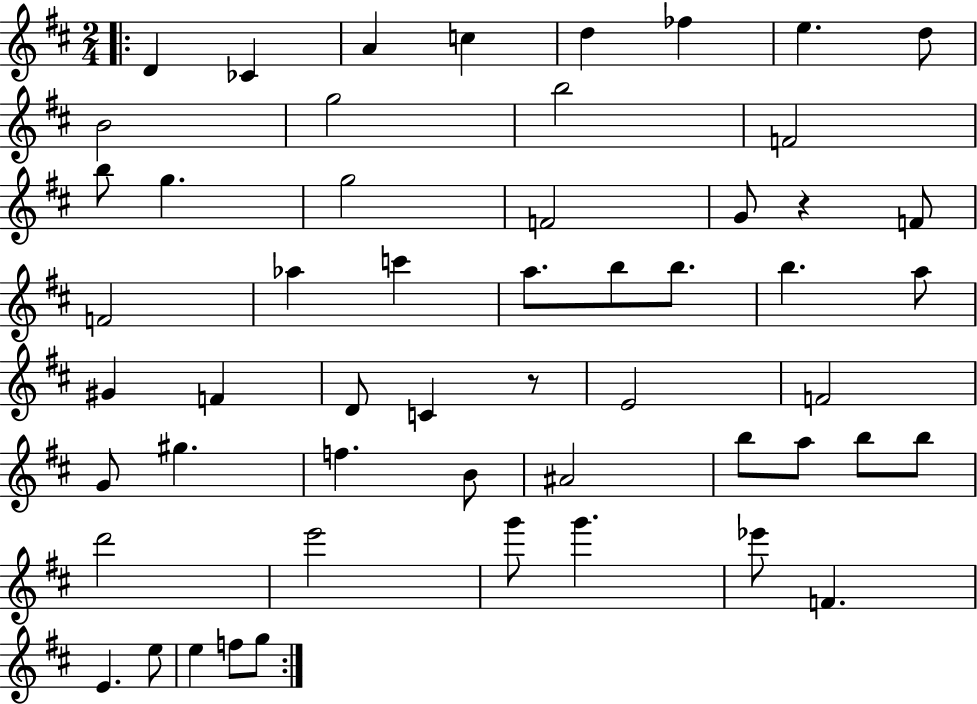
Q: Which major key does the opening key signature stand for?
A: D major